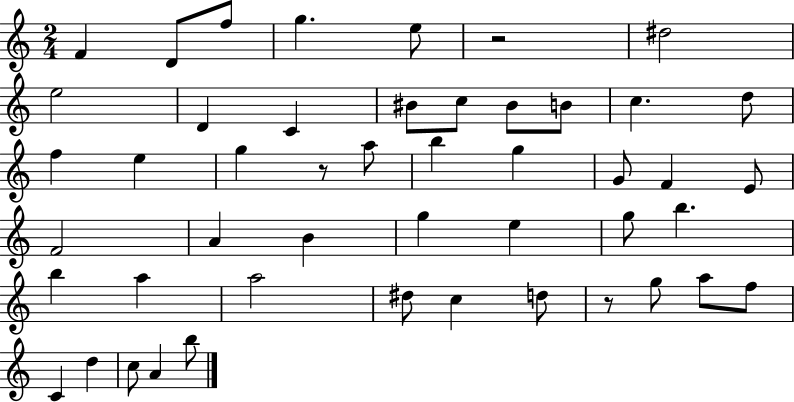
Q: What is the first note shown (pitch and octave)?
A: F4